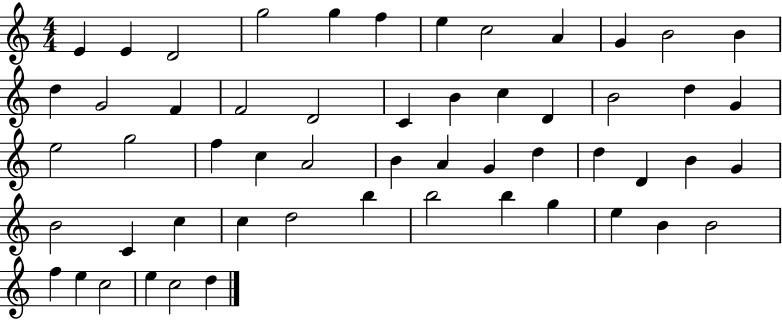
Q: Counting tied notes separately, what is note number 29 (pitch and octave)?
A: A4